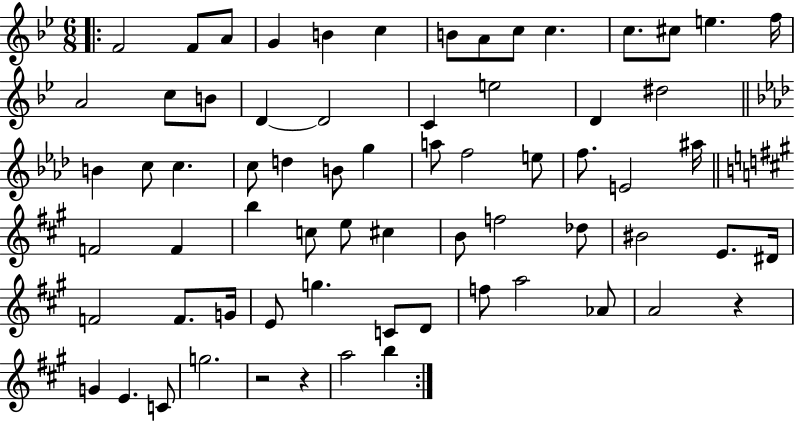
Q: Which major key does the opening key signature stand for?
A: Bb major